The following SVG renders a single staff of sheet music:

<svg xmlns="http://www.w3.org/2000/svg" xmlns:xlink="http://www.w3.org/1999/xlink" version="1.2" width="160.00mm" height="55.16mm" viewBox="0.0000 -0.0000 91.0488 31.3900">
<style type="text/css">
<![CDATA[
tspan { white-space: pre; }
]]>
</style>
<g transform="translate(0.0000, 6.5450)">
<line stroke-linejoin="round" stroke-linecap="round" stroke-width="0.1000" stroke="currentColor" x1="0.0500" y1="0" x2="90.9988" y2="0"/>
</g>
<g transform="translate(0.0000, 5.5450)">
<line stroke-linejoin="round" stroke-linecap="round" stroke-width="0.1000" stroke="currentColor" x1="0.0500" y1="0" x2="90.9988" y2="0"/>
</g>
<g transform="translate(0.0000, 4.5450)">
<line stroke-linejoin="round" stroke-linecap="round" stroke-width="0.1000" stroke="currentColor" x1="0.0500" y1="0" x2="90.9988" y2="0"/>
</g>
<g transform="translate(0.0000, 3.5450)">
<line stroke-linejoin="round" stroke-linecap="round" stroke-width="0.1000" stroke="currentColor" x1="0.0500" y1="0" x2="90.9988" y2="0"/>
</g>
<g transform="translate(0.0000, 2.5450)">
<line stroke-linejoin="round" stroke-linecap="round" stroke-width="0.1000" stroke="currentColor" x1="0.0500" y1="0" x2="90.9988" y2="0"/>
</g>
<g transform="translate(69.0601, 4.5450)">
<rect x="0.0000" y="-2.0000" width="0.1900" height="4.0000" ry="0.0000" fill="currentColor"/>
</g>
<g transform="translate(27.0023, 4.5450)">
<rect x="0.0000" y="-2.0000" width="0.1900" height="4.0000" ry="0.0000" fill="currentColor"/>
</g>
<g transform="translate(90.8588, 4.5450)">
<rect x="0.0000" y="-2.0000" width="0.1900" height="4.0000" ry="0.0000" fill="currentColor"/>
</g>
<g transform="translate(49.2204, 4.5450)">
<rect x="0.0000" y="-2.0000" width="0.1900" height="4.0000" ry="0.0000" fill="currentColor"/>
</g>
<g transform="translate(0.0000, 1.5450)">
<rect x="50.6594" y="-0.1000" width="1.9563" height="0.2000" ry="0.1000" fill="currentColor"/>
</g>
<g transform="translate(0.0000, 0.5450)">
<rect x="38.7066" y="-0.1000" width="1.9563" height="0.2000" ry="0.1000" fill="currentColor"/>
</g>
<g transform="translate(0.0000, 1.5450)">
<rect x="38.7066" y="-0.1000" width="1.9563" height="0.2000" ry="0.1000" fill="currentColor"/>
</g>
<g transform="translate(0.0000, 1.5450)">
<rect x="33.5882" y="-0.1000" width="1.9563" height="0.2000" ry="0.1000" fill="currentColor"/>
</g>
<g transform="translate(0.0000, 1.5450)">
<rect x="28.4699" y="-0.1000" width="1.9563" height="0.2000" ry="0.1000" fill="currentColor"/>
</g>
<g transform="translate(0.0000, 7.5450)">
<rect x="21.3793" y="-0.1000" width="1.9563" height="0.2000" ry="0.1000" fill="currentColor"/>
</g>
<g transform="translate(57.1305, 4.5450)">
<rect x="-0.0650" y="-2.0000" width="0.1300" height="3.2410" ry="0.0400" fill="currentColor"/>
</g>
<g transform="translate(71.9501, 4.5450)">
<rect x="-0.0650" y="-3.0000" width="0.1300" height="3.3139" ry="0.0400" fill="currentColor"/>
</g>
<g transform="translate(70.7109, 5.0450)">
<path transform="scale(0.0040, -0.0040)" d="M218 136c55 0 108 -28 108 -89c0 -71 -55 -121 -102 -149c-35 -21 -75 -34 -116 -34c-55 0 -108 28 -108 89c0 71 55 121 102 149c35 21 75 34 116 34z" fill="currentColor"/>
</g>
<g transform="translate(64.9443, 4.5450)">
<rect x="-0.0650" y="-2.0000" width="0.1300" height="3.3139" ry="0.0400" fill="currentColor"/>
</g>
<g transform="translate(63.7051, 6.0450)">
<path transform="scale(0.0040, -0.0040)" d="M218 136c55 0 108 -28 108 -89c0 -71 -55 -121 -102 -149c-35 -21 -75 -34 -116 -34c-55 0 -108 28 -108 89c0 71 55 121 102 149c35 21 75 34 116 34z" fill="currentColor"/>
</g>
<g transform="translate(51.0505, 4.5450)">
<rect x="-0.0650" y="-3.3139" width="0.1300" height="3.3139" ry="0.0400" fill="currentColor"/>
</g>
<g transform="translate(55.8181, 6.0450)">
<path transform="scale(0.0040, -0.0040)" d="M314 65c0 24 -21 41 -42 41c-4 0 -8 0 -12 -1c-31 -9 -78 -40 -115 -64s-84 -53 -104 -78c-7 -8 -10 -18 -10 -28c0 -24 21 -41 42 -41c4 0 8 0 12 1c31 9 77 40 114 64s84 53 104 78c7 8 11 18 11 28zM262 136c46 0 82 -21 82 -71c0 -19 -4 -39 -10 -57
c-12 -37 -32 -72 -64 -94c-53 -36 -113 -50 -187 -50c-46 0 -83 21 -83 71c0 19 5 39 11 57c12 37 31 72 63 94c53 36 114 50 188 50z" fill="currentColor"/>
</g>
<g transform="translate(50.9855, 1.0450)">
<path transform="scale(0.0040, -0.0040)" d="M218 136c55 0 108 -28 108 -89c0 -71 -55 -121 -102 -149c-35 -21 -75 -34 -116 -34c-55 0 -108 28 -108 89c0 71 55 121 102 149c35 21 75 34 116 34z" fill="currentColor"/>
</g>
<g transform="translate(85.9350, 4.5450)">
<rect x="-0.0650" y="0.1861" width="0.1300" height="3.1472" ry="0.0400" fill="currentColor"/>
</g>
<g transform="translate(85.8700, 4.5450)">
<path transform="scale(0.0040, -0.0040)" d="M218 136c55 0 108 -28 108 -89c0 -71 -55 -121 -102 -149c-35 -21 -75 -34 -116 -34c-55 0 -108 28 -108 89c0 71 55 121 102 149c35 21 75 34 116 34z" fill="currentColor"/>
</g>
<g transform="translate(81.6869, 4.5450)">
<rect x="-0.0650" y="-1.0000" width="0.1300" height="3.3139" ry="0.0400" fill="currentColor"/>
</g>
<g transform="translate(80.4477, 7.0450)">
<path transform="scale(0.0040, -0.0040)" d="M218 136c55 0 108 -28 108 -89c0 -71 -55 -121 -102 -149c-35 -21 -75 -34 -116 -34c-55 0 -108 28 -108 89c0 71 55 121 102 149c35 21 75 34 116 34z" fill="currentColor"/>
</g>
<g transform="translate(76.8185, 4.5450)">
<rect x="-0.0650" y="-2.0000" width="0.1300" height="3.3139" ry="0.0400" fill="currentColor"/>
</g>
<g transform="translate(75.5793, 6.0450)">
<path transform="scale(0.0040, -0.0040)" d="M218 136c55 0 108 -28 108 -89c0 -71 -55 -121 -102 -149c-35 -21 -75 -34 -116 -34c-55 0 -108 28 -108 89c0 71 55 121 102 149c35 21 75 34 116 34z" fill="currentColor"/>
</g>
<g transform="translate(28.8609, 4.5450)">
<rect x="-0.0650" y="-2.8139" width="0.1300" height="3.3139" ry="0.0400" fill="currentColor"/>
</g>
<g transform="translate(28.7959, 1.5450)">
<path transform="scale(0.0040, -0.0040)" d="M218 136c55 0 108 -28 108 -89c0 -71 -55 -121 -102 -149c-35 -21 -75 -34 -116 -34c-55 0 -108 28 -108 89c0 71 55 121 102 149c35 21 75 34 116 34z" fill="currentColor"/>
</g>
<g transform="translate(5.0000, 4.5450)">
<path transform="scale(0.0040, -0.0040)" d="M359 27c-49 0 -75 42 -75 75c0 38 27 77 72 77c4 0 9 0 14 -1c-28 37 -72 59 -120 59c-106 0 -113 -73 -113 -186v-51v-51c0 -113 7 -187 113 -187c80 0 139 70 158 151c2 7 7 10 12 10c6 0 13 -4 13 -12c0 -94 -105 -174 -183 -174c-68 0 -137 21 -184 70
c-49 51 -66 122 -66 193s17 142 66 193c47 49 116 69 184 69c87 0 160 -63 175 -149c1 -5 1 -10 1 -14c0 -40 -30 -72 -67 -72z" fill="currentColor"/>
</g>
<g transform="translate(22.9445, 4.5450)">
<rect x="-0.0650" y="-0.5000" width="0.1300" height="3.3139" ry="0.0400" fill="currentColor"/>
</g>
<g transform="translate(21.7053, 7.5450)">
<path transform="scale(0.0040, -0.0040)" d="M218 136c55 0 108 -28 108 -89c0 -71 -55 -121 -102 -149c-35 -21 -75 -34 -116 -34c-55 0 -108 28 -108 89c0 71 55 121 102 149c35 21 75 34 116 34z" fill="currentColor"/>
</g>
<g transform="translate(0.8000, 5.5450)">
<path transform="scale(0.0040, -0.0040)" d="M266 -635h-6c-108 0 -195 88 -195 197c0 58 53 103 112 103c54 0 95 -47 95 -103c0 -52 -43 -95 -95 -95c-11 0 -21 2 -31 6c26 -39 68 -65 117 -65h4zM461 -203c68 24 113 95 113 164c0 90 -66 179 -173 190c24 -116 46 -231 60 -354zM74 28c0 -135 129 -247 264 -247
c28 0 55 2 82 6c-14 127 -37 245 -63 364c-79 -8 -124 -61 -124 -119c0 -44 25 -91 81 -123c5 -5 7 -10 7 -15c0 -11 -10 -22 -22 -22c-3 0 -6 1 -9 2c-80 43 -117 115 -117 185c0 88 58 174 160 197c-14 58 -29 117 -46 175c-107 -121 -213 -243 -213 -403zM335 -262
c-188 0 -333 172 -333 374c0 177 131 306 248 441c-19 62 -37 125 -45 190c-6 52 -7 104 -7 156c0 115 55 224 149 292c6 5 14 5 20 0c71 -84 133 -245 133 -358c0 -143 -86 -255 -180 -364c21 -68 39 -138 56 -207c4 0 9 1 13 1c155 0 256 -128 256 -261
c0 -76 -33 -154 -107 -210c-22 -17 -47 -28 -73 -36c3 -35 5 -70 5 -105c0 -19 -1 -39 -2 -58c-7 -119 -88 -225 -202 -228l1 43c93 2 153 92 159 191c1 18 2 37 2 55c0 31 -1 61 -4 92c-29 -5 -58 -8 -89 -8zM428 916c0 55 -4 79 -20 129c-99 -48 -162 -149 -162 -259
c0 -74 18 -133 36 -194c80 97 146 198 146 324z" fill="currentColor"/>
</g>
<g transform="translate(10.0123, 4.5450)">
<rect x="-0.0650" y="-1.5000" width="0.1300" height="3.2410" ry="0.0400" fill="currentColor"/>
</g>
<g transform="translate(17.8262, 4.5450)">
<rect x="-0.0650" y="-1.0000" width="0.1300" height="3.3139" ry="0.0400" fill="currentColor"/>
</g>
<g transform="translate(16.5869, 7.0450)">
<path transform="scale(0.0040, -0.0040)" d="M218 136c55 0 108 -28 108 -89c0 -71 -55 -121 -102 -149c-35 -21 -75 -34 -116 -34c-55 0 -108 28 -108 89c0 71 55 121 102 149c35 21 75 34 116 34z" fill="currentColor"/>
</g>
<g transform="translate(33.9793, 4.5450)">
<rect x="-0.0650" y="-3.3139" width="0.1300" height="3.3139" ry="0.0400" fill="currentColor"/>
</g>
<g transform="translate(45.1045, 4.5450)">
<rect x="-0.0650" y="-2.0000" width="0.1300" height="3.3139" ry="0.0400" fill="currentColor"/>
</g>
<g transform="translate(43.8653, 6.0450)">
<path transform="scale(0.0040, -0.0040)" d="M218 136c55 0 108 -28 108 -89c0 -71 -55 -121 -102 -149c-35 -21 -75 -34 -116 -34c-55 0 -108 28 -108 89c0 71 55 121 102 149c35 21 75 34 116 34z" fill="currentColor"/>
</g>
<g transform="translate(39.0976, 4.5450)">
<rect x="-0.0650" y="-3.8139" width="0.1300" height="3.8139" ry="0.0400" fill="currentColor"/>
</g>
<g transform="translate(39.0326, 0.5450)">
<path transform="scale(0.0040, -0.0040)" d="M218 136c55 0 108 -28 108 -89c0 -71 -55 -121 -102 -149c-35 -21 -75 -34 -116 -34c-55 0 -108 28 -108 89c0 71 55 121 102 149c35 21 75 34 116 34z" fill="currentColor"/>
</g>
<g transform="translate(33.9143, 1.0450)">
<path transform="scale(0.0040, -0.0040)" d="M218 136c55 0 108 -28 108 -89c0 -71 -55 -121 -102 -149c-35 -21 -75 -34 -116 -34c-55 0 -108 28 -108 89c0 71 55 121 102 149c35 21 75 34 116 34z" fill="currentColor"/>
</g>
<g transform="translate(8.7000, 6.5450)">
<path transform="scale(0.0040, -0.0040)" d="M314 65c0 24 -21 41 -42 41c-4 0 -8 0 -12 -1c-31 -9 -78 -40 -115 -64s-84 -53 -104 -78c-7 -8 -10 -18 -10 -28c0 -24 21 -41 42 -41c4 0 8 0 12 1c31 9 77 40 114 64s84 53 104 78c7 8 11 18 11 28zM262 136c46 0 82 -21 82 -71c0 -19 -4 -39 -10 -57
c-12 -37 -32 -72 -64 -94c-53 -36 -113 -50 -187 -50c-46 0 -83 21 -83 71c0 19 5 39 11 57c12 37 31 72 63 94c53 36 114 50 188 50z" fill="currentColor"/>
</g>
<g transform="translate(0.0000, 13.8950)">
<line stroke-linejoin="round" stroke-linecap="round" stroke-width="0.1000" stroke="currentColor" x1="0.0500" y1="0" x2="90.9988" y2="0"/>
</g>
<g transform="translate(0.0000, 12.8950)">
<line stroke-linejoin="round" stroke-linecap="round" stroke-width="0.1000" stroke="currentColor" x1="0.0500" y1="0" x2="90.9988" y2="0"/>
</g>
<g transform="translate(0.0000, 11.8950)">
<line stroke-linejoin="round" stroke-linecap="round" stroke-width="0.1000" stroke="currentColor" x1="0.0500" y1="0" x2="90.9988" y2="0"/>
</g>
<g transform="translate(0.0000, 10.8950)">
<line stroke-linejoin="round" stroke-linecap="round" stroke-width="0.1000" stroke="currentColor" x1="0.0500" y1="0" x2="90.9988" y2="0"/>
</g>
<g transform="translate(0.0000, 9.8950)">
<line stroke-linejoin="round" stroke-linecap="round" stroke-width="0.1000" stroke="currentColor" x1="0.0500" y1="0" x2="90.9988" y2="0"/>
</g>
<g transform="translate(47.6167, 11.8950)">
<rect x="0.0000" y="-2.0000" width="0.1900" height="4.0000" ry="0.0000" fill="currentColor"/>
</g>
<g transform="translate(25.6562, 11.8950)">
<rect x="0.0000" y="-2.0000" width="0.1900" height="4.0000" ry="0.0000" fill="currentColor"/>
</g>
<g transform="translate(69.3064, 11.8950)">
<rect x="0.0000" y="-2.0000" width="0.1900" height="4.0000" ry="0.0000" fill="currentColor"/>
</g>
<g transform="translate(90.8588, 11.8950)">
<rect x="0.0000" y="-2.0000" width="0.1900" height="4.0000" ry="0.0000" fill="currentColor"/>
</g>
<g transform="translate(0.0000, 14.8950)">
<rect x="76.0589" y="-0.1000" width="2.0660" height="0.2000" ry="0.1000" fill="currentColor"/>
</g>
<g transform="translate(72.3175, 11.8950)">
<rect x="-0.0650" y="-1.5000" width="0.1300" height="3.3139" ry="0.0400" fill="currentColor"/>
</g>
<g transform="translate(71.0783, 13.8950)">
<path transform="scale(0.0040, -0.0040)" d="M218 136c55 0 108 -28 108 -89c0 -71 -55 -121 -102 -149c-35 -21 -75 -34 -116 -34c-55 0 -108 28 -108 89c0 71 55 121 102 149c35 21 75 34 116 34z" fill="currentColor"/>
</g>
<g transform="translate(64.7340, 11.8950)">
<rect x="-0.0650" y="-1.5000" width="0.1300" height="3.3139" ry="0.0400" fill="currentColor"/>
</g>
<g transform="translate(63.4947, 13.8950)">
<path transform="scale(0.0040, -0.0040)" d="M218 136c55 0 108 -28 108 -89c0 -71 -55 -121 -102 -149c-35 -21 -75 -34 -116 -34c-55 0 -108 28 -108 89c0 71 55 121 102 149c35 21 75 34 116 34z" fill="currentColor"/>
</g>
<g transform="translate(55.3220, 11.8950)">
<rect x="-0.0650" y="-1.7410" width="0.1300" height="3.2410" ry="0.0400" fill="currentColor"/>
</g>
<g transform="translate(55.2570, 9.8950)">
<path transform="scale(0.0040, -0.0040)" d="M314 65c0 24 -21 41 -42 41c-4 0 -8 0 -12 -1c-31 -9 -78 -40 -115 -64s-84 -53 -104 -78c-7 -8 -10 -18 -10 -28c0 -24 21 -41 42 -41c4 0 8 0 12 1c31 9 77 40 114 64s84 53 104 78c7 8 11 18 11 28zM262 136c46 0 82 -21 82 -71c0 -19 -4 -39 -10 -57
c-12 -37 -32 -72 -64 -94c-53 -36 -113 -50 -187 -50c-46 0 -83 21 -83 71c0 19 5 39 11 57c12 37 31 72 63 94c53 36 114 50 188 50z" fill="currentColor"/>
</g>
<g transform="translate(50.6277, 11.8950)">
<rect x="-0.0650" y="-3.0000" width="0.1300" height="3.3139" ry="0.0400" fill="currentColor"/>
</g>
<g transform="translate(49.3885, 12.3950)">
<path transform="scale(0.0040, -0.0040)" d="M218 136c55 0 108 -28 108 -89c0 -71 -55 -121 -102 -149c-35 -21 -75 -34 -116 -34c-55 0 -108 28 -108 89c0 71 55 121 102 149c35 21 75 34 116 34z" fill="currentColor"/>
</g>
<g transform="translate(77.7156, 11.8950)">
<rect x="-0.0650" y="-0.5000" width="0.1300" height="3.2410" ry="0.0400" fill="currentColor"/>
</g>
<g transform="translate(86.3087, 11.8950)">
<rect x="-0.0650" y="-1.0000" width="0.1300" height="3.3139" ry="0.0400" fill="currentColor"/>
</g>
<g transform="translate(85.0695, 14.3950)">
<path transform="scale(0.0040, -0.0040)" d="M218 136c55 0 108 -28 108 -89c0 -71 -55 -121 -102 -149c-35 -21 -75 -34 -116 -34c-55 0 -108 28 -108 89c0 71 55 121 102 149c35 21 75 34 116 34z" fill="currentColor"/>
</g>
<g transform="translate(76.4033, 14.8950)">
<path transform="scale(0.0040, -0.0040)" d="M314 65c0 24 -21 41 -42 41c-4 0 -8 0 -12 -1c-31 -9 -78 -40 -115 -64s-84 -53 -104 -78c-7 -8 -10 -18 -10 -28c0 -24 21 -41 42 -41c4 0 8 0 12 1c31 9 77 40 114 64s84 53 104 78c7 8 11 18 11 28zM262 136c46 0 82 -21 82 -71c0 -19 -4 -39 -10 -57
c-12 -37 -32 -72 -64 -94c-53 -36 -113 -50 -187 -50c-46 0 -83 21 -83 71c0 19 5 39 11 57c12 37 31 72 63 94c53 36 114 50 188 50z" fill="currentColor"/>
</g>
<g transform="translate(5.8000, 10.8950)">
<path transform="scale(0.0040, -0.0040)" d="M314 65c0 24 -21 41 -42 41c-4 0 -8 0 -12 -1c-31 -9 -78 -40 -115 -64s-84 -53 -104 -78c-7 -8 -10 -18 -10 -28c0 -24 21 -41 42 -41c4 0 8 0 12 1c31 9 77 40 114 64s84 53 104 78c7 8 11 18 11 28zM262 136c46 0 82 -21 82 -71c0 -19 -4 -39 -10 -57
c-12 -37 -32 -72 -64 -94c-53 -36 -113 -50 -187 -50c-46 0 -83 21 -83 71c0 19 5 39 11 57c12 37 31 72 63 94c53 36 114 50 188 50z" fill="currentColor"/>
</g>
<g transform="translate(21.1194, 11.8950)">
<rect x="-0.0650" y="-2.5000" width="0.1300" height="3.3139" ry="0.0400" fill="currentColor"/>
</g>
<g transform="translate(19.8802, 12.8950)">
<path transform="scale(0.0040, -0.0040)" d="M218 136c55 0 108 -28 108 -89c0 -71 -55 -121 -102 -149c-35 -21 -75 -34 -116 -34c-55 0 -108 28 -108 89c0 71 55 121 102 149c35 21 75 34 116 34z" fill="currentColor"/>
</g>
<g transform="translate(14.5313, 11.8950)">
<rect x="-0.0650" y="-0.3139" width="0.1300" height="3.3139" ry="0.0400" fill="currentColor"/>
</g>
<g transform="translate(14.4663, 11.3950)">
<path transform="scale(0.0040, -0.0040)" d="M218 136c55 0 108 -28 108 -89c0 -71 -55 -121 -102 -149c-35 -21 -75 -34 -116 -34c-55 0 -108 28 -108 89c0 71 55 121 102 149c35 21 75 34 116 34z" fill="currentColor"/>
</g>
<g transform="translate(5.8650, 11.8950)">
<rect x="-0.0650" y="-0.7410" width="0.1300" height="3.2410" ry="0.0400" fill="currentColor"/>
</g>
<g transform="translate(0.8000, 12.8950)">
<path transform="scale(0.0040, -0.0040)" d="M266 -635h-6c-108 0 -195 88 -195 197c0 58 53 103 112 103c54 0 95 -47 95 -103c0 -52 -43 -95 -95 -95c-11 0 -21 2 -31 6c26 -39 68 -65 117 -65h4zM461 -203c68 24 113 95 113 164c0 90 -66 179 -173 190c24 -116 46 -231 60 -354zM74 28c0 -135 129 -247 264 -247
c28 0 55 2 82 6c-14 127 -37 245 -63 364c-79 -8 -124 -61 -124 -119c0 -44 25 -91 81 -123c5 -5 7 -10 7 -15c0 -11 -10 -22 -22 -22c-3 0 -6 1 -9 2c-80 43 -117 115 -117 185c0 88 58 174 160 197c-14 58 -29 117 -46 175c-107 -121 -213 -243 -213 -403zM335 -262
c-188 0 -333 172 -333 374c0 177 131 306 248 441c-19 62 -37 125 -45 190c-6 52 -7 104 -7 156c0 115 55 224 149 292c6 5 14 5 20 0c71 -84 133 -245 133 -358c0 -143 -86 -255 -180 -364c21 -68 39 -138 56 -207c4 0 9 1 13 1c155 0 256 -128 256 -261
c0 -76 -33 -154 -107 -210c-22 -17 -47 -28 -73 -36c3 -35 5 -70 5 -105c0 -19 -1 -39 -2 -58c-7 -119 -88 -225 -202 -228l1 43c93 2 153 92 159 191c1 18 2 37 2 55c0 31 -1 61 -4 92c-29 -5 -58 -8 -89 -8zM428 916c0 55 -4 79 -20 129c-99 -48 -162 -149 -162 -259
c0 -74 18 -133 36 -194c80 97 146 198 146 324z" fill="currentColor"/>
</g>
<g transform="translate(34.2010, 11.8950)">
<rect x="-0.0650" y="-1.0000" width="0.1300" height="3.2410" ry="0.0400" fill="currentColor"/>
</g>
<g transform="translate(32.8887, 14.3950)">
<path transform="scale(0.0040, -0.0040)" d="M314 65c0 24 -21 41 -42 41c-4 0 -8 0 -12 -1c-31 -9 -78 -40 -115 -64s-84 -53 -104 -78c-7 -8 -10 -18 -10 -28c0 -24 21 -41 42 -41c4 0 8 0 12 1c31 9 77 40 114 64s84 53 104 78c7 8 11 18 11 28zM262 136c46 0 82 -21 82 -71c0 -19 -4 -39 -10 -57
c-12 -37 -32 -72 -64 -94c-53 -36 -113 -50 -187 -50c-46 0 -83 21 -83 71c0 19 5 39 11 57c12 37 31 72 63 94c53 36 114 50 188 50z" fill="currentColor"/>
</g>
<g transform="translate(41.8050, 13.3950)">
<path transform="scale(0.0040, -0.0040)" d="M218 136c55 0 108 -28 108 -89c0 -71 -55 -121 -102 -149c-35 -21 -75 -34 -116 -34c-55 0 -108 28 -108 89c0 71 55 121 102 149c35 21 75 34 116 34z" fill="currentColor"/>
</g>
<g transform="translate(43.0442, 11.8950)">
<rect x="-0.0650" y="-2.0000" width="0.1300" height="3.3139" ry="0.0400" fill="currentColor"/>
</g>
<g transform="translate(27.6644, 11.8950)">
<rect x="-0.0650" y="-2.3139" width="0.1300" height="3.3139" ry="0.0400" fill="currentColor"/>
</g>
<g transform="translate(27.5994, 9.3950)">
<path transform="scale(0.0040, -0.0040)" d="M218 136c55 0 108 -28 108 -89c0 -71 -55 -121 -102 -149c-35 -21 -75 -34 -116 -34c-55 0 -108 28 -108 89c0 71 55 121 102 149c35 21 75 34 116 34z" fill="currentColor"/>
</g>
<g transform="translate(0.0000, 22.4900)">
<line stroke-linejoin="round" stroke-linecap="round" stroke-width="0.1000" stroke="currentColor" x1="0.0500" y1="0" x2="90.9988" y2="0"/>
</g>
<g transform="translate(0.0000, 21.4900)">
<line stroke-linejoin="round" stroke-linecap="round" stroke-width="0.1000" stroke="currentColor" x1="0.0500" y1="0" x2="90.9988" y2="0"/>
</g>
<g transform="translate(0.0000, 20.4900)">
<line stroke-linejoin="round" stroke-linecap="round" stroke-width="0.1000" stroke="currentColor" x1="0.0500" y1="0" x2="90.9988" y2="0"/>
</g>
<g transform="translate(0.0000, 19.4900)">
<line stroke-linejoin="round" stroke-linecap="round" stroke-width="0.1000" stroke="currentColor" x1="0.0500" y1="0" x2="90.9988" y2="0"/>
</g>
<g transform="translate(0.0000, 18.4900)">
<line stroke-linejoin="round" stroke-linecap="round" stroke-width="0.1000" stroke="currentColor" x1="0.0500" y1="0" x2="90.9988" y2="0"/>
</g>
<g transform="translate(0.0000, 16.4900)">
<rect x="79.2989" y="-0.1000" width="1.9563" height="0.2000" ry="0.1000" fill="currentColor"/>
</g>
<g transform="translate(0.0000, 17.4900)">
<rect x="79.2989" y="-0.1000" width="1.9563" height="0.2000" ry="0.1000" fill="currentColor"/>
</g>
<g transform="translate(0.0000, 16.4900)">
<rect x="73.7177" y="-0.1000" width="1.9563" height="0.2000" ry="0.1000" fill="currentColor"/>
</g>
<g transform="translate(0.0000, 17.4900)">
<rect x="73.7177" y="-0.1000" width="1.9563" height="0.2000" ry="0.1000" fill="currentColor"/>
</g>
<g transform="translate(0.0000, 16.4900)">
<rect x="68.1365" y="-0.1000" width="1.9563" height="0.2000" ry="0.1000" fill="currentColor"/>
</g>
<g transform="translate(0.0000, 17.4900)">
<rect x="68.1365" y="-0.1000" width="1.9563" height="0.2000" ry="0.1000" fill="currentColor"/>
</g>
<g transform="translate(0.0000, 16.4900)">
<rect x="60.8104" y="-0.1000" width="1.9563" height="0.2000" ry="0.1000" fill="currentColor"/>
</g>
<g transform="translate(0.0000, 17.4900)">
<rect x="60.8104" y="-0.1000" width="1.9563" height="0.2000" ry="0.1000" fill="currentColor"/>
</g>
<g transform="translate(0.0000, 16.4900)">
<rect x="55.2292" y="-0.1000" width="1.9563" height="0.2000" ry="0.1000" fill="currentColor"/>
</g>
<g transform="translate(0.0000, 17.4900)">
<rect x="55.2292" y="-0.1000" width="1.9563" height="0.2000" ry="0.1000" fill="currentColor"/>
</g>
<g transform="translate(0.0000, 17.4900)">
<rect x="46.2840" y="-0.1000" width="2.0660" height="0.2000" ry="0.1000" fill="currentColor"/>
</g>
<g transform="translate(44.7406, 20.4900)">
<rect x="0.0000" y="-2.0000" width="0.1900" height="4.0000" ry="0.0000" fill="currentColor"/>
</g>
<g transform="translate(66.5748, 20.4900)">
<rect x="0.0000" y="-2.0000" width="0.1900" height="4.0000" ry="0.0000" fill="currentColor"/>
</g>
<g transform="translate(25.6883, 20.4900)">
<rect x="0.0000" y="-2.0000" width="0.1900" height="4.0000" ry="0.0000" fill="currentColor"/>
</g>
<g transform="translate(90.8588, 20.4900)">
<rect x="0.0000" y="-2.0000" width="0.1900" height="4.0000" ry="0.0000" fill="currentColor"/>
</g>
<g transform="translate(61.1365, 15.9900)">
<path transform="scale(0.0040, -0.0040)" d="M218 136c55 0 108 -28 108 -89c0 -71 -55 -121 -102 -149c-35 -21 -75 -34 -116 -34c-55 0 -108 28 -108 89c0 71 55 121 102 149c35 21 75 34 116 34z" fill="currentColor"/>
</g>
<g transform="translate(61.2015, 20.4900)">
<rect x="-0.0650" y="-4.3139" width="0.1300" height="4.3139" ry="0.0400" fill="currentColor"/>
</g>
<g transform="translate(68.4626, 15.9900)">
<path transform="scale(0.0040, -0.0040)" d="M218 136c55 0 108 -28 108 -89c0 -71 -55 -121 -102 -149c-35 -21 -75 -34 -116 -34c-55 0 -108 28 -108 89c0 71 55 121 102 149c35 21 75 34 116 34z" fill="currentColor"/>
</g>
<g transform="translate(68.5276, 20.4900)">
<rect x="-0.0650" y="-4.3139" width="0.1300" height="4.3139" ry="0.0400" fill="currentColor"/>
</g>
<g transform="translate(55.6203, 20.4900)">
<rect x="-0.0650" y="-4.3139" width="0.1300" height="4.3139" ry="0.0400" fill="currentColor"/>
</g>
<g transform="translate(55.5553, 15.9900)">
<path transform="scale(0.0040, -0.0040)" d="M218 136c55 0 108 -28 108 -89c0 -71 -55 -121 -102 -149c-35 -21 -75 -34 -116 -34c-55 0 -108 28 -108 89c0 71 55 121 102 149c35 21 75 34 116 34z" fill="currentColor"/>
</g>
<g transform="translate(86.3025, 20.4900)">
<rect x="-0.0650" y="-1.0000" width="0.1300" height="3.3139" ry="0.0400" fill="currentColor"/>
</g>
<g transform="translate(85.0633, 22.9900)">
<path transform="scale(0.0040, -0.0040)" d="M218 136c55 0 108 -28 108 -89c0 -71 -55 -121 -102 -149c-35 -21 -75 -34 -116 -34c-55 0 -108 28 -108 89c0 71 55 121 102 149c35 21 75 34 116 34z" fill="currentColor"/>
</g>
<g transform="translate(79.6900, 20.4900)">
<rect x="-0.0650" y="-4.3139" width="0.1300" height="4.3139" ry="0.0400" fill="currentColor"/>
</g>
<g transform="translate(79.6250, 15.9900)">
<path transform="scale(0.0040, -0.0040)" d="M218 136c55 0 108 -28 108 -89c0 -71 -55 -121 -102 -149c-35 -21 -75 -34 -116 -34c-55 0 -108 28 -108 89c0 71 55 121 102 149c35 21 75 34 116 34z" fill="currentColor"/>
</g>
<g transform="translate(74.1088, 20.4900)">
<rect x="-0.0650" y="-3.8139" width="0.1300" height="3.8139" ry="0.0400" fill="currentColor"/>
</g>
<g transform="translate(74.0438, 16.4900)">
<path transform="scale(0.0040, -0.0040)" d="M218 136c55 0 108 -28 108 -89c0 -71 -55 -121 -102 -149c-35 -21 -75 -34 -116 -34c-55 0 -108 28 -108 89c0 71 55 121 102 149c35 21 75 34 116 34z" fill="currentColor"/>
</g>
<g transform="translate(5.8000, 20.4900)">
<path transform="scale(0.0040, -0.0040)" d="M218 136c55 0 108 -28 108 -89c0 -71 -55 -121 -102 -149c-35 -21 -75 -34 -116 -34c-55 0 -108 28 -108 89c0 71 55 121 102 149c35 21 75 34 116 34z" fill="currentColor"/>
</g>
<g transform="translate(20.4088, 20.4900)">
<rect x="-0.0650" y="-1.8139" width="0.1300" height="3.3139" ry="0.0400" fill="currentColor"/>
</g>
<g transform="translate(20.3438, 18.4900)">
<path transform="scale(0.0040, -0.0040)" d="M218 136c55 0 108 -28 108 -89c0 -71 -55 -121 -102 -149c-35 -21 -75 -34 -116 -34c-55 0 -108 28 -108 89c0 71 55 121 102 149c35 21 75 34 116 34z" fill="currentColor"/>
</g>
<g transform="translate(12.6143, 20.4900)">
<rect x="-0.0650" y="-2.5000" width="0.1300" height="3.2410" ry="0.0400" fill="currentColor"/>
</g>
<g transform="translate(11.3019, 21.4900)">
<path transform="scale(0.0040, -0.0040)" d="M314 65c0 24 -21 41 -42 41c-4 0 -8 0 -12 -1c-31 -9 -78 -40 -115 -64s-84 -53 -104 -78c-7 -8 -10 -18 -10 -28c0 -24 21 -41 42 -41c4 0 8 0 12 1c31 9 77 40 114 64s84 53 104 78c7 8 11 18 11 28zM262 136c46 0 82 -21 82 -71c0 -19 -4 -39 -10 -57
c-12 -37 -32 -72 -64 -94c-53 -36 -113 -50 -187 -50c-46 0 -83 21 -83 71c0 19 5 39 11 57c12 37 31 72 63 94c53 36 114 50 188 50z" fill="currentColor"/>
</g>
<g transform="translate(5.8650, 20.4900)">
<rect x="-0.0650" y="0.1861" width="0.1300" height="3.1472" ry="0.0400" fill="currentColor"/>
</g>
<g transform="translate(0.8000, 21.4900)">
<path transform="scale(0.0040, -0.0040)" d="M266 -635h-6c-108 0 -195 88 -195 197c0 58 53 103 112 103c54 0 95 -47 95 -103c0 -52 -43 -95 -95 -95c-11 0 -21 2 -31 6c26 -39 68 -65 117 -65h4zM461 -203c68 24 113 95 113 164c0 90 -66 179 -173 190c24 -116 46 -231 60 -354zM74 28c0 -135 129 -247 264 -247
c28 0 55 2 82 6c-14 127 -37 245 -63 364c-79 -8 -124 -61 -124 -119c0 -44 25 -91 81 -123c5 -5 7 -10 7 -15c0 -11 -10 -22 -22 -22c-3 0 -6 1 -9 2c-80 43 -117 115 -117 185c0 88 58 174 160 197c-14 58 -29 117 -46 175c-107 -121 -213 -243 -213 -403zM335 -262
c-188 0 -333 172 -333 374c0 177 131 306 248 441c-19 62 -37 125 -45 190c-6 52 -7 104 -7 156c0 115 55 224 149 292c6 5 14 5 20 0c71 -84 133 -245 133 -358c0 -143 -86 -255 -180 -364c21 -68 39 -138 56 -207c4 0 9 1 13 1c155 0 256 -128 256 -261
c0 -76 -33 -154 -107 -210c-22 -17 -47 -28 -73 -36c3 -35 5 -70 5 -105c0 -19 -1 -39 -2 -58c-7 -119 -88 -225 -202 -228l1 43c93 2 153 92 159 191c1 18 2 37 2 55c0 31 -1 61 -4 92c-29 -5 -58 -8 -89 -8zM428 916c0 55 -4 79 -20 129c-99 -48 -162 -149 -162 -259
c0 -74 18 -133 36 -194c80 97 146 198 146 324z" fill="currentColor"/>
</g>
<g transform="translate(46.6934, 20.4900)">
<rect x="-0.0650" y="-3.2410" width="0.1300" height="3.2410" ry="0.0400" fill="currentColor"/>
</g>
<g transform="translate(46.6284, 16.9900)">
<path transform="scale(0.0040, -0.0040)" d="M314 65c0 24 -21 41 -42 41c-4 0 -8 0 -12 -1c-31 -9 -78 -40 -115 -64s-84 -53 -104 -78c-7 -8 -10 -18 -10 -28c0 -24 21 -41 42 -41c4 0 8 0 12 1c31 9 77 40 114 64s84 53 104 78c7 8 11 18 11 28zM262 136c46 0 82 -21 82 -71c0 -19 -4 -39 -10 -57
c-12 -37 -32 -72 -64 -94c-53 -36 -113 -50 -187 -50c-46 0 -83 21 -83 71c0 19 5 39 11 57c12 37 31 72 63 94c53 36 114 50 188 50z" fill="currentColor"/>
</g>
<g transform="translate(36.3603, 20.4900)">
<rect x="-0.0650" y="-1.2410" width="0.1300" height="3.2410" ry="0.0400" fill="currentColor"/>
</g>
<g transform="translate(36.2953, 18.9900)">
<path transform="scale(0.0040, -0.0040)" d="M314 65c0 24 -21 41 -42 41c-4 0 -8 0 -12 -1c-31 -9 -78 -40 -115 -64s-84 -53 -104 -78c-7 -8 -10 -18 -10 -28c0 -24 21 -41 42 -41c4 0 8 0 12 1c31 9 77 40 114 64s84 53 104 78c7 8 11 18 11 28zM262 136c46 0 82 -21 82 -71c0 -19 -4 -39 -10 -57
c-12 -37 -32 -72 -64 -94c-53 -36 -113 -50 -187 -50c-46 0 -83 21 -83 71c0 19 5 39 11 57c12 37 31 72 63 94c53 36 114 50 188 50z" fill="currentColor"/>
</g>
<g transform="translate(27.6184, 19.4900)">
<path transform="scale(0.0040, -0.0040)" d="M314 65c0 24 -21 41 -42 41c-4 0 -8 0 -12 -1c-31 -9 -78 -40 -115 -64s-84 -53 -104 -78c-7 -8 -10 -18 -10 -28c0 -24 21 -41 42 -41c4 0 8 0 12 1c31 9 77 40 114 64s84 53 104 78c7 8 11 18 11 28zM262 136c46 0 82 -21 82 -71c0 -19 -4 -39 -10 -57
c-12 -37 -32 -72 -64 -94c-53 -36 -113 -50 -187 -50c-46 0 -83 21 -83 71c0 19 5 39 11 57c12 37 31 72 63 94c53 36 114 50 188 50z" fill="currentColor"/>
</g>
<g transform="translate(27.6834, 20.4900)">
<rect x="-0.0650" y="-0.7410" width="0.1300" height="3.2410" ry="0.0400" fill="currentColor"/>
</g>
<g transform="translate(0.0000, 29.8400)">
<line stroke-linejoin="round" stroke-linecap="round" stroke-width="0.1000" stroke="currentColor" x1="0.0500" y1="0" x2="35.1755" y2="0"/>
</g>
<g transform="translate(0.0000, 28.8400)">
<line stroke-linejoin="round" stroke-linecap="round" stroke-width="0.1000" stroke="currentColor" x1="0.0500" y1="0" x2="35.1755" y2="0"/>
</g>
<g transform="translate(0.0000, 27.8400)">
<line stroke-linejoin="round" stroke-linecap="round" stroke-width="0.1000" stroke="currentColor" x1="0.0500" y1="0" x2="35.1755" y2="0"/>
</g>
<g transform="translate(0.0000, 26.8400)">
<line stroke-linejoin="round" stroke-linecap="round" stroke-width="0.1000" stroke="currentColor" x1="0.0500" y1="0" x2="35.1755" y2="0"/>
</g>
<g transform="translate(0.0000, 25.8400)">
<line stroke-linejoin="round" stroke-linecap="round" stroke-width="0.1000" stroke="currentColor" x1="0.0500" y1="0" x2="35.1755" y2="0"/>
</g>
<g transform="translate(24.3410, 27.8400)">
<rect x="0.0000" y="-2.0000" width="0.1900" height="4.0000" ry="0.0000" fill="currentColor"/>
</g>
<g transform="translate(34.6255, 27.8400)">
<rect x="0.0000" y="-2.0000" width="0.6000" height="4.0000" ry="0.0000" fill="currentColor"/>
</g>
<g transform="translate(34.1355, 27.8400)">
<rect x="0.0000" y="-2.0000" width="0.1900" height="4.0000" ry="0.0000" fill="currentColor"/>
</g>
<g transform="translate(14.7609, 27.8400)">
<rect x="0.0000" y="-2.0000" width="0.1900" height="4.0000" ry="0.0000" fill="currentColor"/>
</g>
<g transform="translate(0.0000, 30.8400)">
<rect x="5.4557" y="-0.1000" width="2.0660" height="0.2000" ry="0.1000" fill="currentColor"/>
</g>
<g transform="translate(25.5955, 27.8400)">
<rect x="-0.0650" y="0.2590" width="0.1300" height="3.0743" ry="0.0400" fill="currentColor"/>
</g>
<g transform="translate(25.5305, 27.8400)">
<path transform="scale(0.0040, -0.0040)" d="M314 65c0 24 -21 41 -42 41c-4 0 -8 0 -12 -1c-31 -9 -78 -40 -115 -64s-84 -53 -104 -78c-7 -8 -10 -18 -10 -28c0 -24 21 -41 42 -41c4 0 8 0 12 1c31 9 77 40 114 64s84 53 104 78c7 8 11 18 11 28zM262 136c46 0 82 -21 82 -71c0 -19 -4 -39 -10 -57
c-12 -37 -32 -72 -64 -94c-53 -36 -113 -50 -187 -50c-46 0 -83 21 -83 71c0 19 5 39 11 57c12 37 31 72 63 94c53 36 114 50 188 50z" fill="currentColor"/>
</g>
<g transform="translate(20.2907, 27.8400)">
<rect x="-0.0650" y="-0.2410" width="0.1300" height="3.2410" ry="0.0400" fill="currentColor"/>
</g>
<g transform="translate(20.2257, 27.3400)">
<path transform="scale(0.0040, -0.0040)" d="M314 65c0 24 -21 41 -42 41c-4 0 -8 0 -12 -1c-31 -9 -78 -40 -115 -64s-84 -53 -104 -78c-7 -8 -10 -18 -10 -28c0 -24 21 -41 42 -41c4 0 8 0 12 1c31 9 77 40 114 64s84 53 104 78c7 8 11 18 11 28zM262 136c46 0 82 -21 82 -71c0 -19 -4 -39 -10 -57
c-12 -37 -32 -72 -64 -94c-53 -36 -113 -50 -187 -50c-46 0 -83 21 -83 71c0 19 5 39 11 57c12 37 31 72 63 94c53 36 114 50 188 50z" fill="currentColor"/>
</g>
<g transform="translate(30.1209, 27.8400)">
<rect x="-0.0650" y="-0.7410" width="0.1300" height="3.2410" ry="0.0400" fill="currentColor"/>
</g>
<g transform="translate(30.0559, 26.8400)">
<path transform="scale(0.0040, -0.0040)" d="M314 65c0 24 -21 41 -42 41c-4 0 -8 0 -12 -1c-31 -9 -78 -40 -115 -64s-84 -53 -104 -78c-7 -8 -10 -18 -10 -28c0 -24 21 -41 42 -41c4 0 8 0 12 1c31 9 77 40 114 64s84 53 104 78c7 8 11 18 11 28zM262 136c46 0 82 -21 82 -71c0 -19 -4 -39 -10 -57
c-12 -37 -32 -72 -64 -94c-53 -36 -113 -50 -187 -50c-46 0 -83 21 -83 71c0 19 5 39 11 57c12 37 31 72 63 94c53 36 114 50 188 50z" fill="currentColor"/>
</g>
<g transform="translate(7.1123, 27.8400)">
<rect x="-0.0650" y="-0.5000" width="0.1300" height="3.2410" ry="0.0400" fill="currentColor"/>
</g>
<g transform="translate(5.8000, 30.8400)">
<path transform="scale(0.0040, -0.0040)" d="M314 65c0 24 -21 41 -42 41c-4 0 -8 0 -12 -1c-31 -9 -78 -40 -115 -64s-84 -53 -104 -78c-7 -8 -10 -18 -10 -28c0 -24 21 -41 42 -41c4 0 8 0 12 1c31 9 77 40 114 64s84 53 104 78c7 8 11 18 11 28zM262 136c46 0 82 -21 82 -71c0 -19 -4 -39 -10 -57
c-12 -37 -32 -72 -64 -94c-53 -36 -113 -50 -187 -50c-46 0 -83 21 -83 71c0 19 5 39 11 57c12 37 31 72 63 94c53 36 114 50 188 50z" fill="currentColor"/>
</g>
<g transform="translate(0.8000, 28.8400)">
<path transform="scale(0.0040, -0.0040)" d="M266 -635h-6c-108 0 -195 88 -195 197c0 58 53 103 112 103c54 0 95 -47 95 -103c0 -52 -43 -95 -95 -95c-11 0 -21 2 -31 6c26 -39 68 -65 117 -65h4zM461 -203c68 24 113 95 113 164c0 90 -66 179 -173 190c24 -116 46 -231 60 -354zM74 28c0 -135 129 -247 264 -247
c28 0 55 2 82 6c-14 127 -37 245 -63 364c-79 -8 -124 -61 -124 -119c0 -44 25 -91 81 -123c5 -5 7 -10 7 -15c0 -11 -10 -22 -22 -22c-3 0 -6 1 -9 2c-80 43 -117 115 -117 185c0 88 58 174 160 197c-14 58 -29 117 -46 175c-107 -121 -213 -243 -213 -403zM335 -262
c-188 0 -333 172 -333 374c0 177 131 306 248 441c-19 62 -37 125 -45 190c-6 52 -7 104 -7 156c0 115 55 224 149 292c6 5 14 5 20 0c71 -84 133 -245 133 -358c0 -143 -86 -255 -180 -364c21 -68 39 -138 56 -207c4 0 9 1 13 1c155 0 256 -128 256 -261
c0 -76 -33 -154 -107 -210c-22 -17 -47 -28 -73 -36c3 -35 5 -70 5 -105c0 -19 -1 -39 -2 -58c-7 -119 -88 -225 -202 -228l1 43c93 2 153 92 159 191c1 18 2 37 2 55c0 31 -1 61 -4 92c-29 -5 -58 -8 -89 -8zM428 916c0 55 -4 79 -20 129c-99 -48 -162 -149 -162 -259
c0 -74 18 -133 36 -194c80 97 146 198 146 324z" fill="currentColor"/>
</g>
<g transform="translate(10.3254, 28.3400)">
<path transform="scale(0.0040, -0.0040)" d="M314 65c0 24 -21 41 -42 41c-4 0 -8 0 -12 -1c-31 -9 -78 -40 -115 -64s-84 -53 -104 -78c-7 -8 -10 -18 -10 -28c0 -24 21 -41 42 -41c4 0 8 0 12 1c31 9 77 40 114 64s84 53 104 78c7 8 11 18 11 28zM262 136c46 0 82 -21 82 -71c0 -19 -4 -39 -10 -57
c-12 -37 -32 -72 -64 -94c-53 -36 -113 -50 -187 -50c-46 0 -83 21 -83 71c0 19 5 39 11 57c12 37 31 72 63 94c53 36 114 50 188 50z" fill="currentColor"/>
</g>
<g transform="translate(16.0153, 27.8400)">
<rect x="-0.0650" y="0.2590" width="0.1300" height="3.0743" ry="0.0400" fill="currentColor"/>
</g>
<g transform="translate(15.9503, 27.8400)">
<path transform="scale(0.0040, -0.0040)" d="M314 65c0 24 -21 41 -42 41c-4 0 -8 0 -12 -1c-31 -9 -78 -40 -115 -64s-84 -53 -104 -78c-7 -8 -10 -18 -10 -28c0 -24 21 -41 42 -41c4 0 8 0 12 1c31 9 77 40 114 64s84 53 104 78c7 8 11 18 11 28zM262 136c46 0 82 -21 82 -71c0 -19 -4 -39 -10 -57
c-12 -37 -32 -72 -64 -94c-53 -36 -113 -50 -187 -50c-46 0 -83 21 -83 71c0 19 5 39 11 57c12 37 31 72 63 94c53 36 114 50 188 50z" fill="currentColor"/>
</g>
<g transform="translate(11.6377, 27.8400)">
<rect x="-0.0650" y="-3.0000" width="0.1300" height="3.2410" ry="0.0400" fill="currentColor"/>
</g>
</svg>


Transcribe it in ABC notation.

X:1
T:
M:C
L:1/8
K:C
E4 D2 C2 | a2 b2 c'2 F2 | b2 F4 F2 | A2 F2 D2 B2 |
d4 c2 G2 | g2 D4 F2 | A2 f4 E2 | E2 C4 D2 |
B2 G4 f2 | d4 e4 | b4 d'2 d'2 | d'2 c'2 d'2 D2 |
C4 A4 | B4 c4 | B4 d4 |]